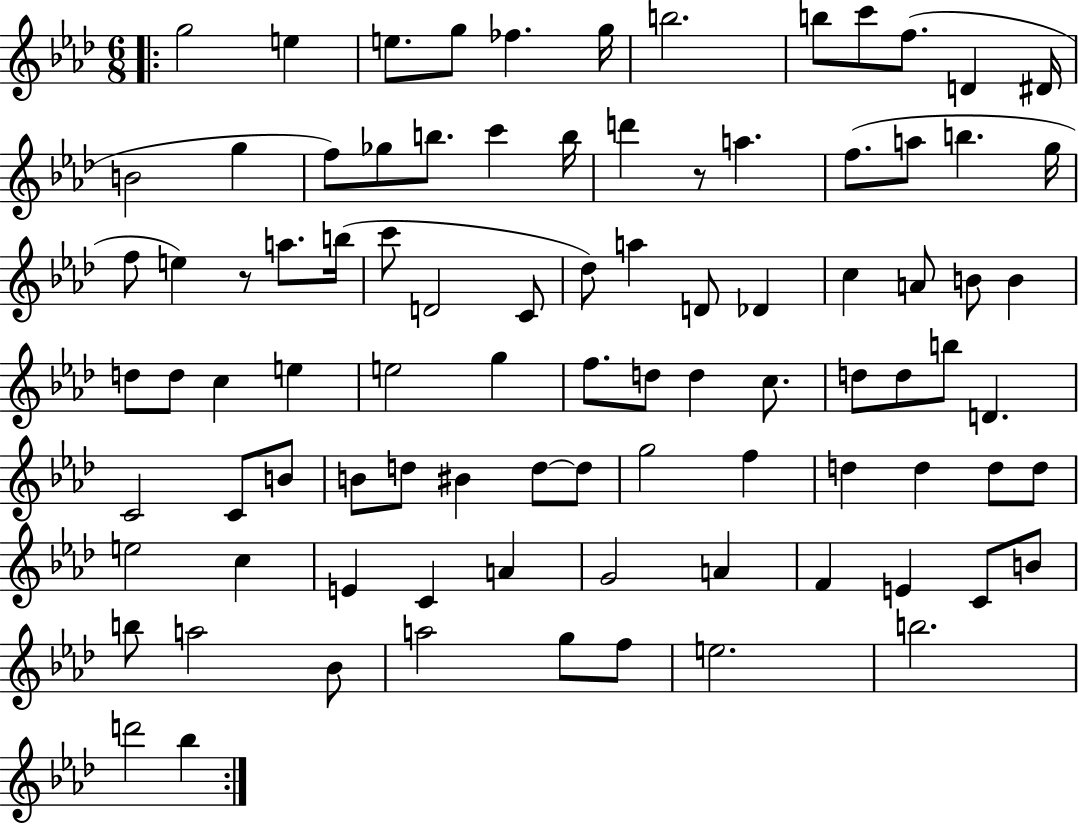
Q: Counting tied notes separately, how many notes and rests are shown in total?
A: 91